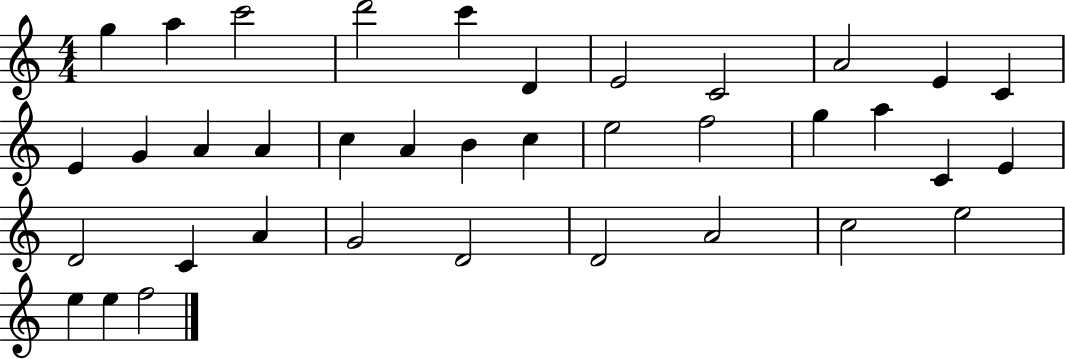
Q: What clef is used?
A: treble